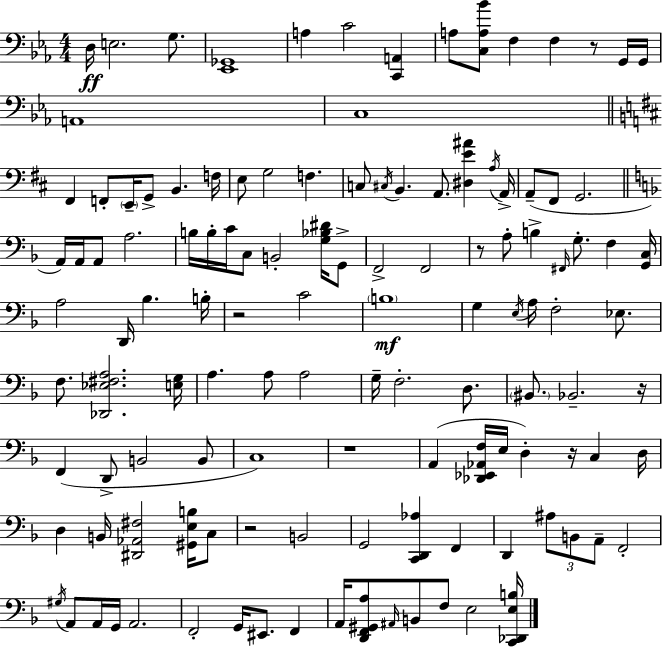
{
  \clef bass
  \numericTimeSignature
  \time 4/4
  \key c \minor
  d16\ff e2. g8. | <ees, ges,>1 | a4 c'2 <c, a,>4 | a8 <c a bes'>8 f4 f4 r8 g,16 g,16 | \break a,1 | c1 | \bar "||" \break \key d \major fis,4 f,8-. \parenthesize e,16-- g,8-> b,4. f16 | e8 g2 f4. | c8 \acciaccatura { cis16 } b,4. a,8. <dis e' ais'>4 \acciaccatura { a16 } a,16-> | a,8--( fis,8 g,2. | \break \bar "||" \break \key f \major a,16) a,16 a,8 a2. | b16 b16-. c'16 c8 b,2-. <g bes dis'>16 g,8-> | f,2-> f,2 | r8 a8-. b4-> \grace { fis,16 } g8.-. f4 <g, c>16 | \break a2 d,16 bes4. b16-. | r2 c'2 | \parenthesize b1\mf | g4 \acciaccatura { e16 } a16 f2-. ees8. | \break f8. <des, ees fis a>2. <e g>16 | a4. a8 a2 | g16-- f2.-. d8. | \parenthesize bis,8. bes,2.-- r16 | \break f,4( d,8-> b,2 b,8 | c1) | r1 | a,4( <des, ees, aes, f>16 e16 d4-.) r16 c4 d16 | \break d4 b,16 <dis, aes, fis>2 <gis, e b>16 c8 | r2 b,2 | g,2 <c, d, aes>4 f,4 | d,4 \tuplet 3/2 { ais8 b,8 a,8-- } f,2-. | \break \acciaccatura { gis16 } a,8 a,16 g,16 a,2. | f,2-. g,16 eis,8. f,4 | a,16 <d, f, gis, a>8 \grace { ais,16 } b,8 f8 e2 <c, des, e b>16 | \bar "|."
}